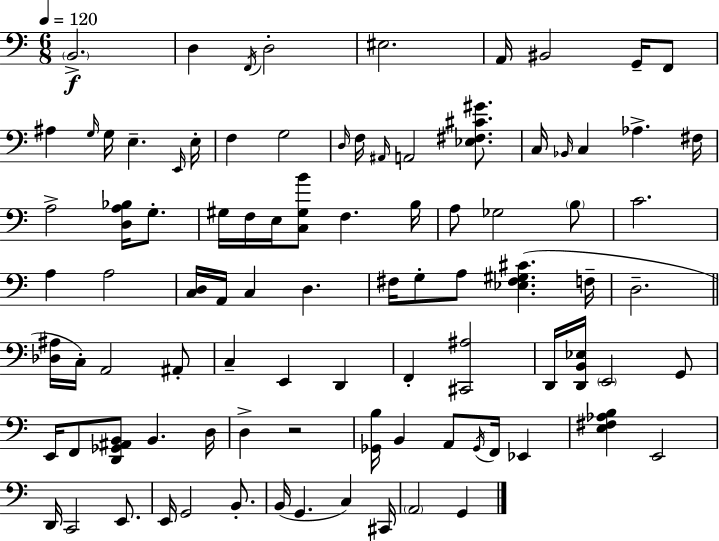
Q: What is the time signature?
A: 6/8